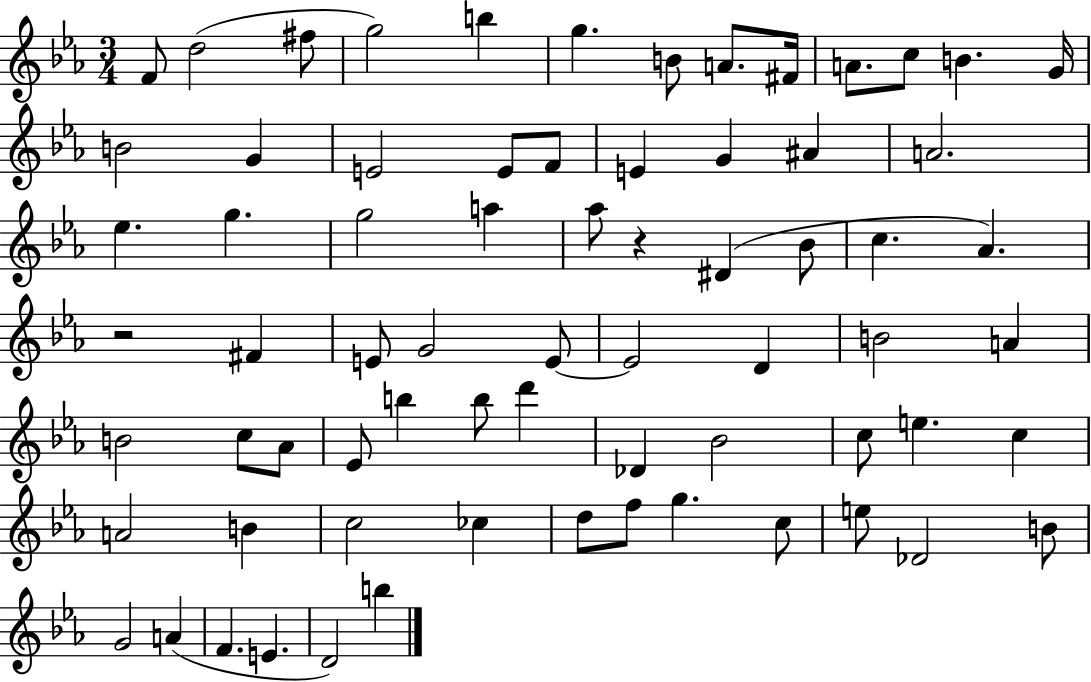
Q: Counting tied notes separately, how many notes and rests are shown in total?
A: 70